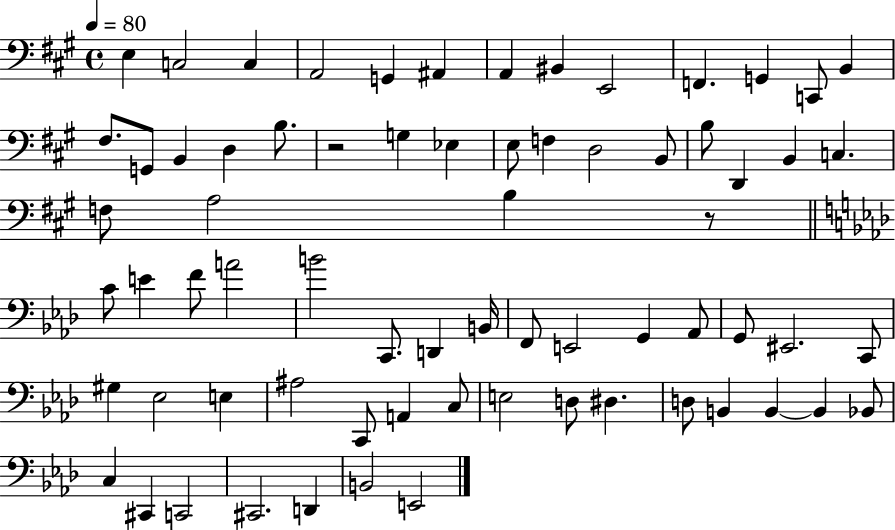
{
  \clef bass
  \time 4/4
  \defaultTimeSignature
  \key a \major
  \tempo 4 = 80
  e4 c2 c4 | a,2 g,4 ais,4 | a,4 bis,4 e,2 | f,4. g,4 c,8 b,4 | \break fis8. g,8 b,4 d4 b8. | r2 g4 ees4 | e8 f4 d2 b,8 | b8 d,4 b,4 c4. | \break f8 a2 b4 r8 | \bar "||" \break \key f \minor c'8 e'4 f'8 a'2 | b'2 c,8. d,4 b,16 | f,8 e,2 g,4 aes,8 | g,8 eis,2. c,8 | \break gis4 ees2 e4 | ais2 c,8 a,4 c8 | e2 d8 dis4. | d8 b,4 b,4~ b,4 bes,8 | \break c4 cis,4 c,2 | cis,2. d,4 | b,2 e,2 | \bar "|."
}